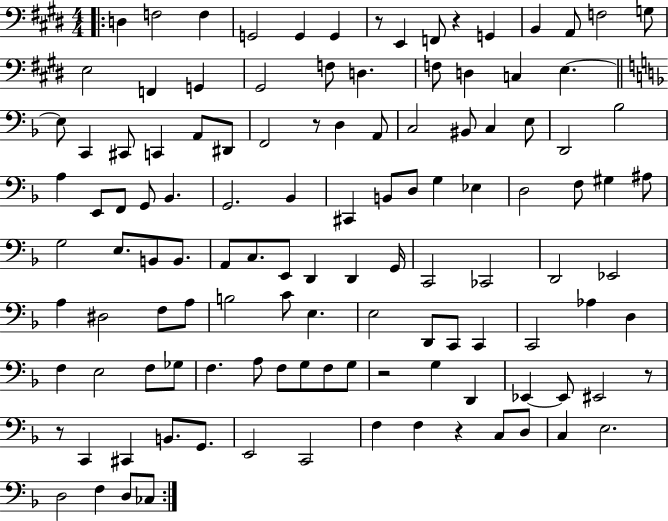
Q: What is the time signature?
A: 4/4